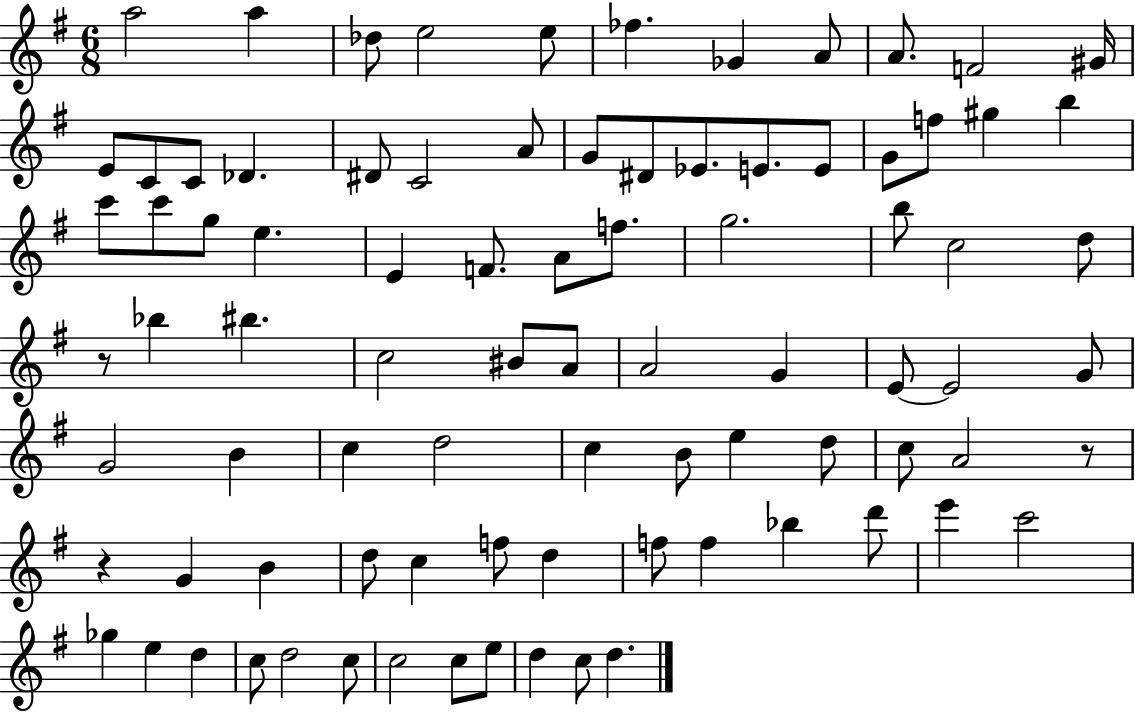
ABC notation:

X:1
T:
M:6/8
L:1/8
K:G
a4 a2 | _d e4 e | _f3 _G2 A | A3/2 =F4 ^G/2 |
E C C _D3 | ^D C4 A | G ^D _E3/2 =E3/2 =E | G =f ^g2 b2 |
c' c' g e3 | E2 =F3/2 A =f3/2 | g6 | b c4 d |
z _b2 ^b3 | c4 ^B A | A4 G2 | E- E4 G |
G4 B2 | c2 d4 | c2 B e2 d | c A4 z |
z2 G2 B2 | d c2 =f d2 | =f =f2 _b2 d' | e'2 c'4 |
_g2 e2 d2 | c d4 c | c4 c e | d2 c d3 |]